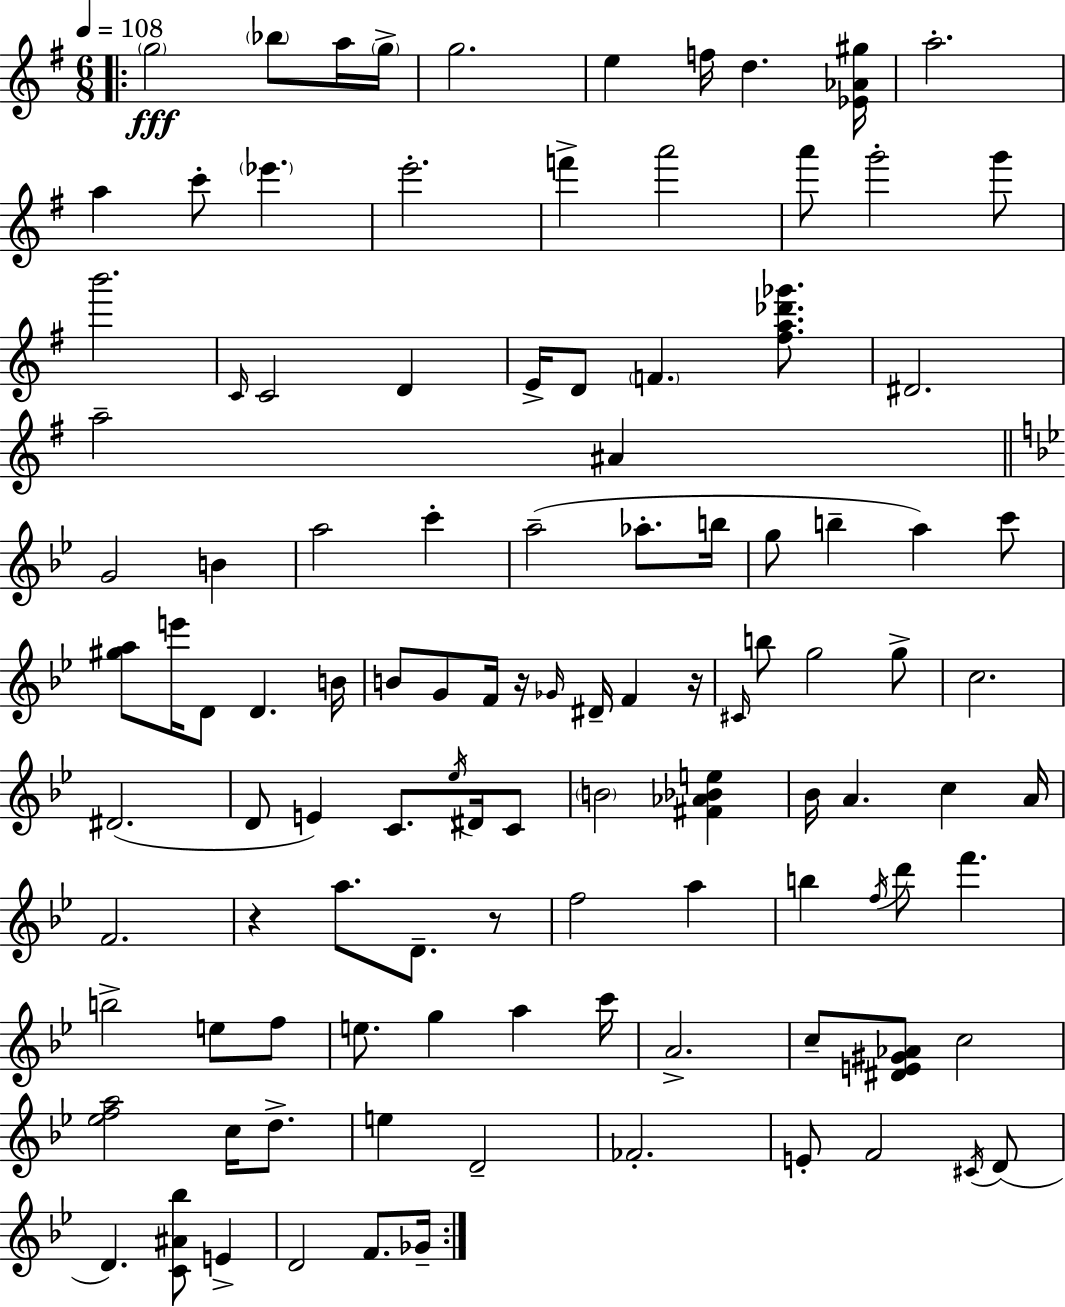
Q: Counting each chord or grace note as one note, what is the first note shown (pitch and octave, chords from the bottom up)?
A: G5